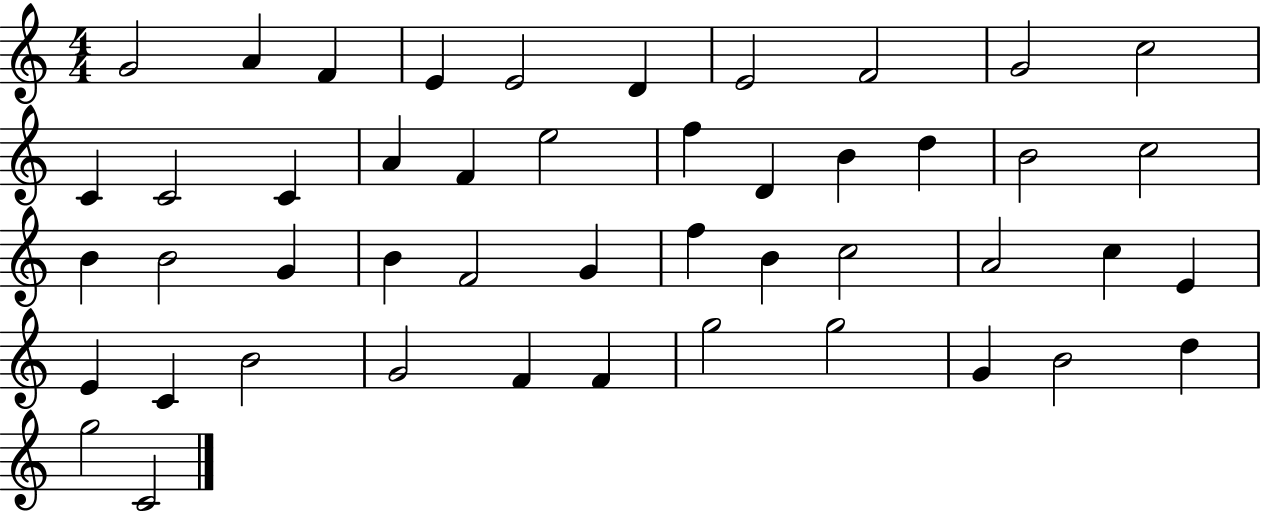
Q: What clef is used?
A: treble